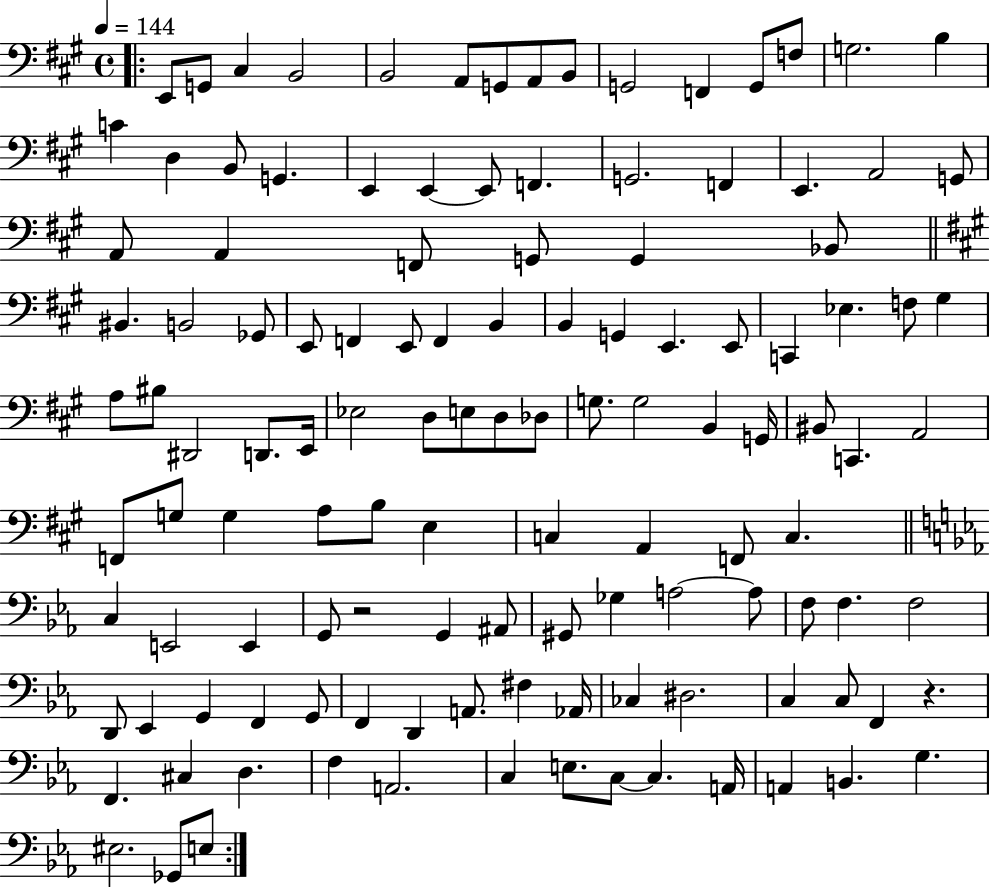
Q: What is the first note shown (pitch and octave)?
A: E2